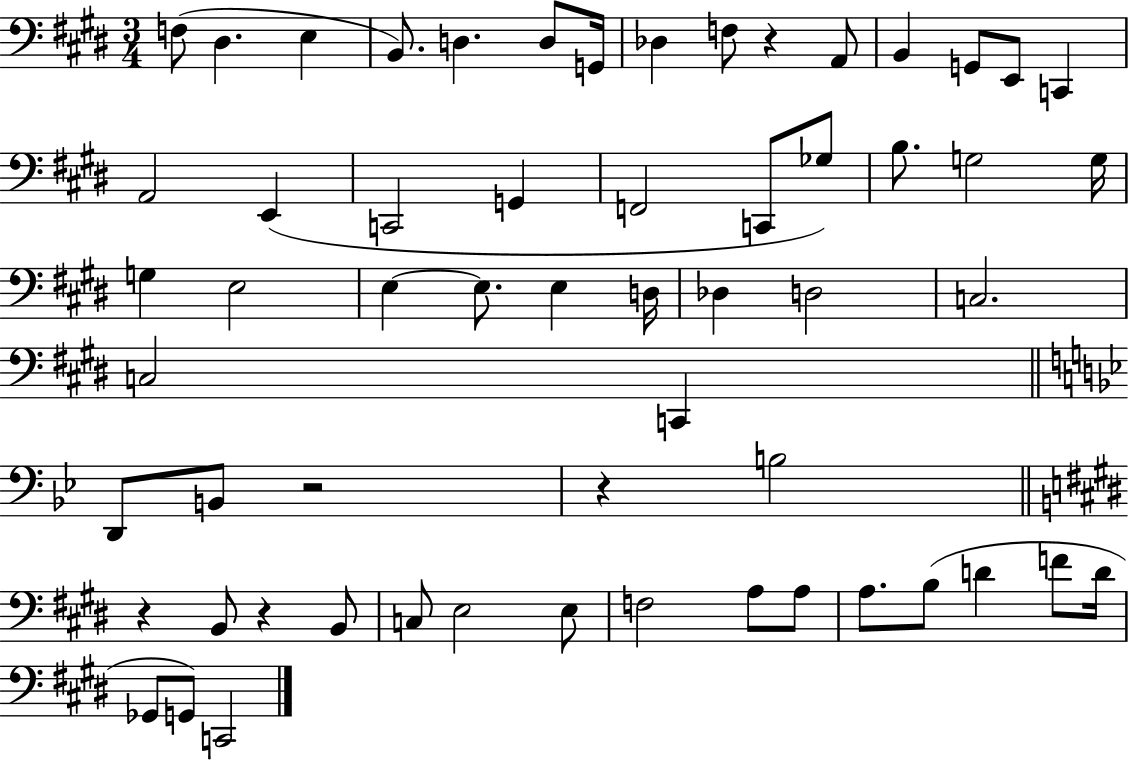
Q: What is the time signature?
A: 3/4